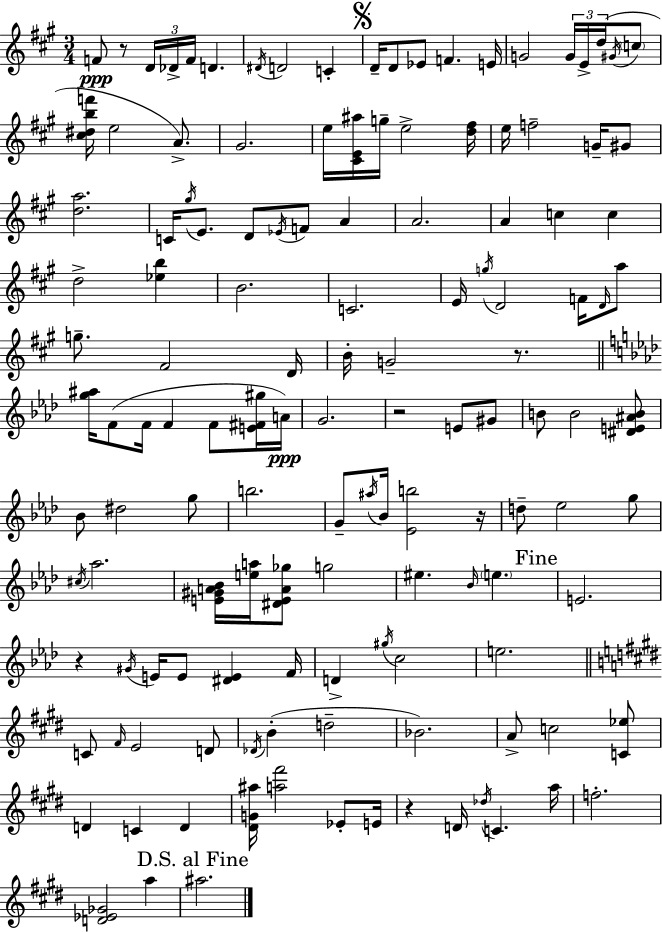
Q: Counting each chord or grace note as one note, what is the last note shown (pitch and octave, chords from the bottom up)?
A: A#5